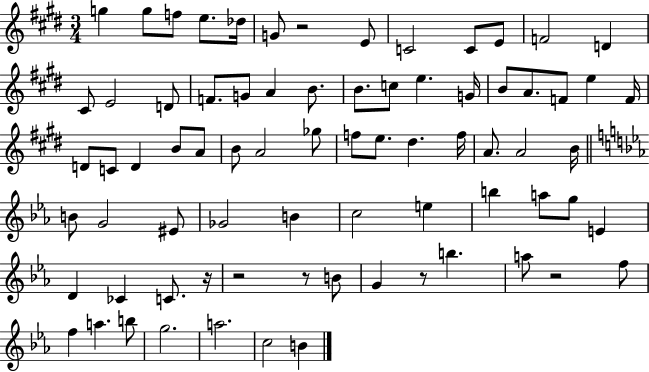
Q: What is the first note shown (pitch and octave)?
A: G5